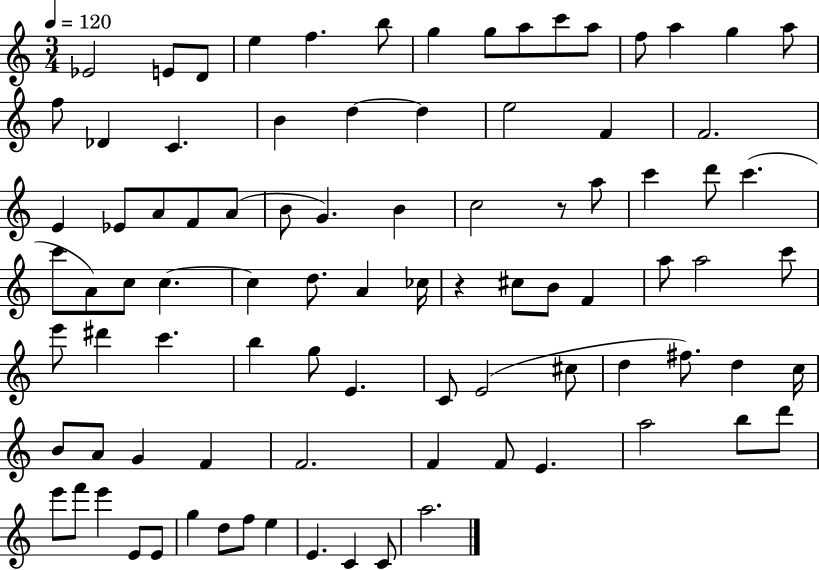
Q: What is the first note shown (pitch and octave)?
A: Eb4